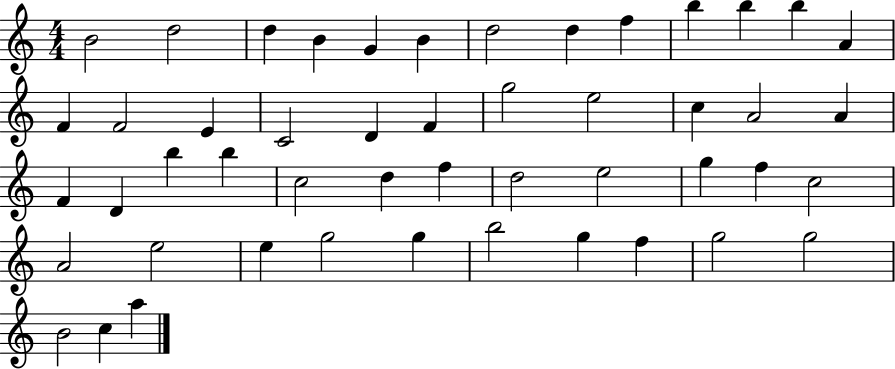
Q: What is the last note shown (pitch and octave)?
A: A5